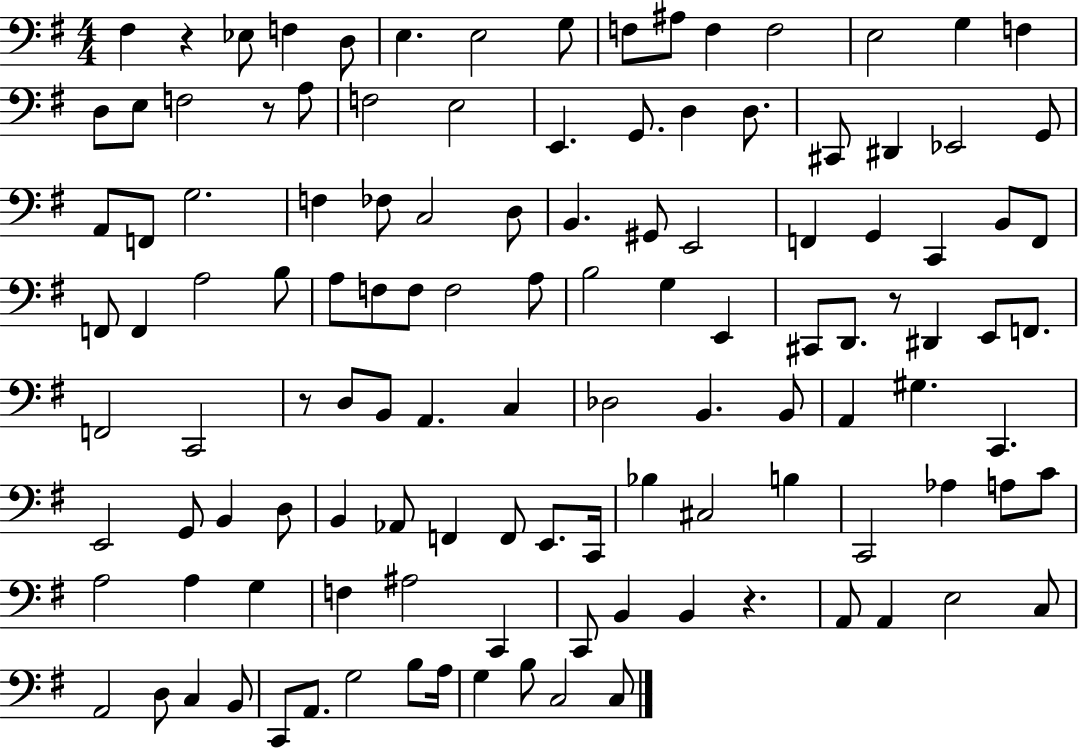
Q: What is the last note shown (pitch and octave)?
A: C3